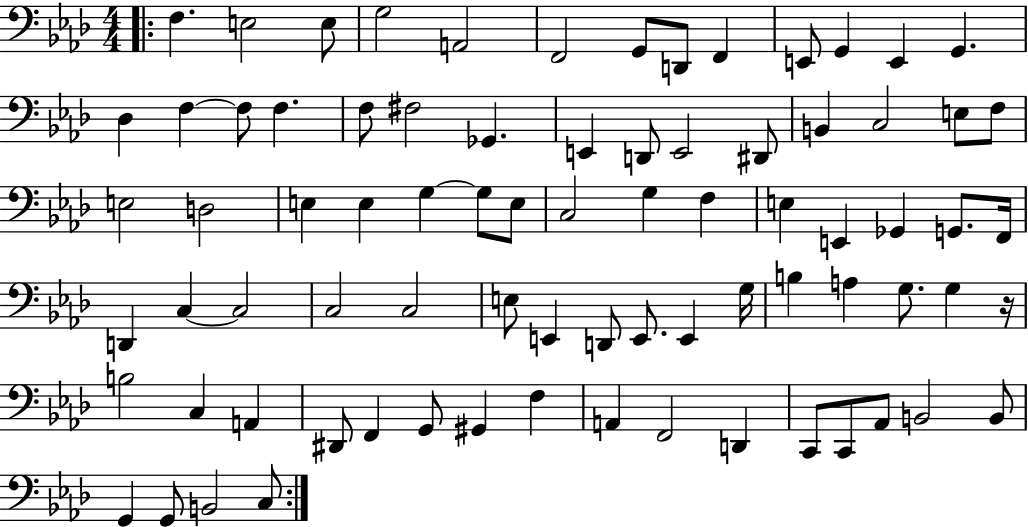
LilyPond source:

{
  \clef bass
  \numericTimeSignature
  \time 4/4
  \key aes \major
  \repeat volta 2 { \bar ".|:" f4. e2 e8 | g2 a,2 | f,2 g,8 d,8 f,4 | e,8 g,4 e,4 g,4. | \break des4 f4~ f8 f4. | f8 fis2 ges,4. | e,4 d,8 e,2 dis,8 | b,4 c2 e8 f8 | \break e2 d2 | e4 e4 g4~ g8 e8 | c2 g4 f4 | e4 e,4 ges,4 g,8. f,16 | \break d,4 c4~ c2 | c2 c2 | e8 e,4 d,8 e,8. e,4 g16 | b4 a4 g8. g4 r16 | \break b2 c4 a,4 | dis,8 f,4 g,8 gis,4 f4 | a,4 f,2 d,4 | c,8 c,8 aes,8 b,2 b,8 | \break g,4 g,8 b,2 c8 | }
}